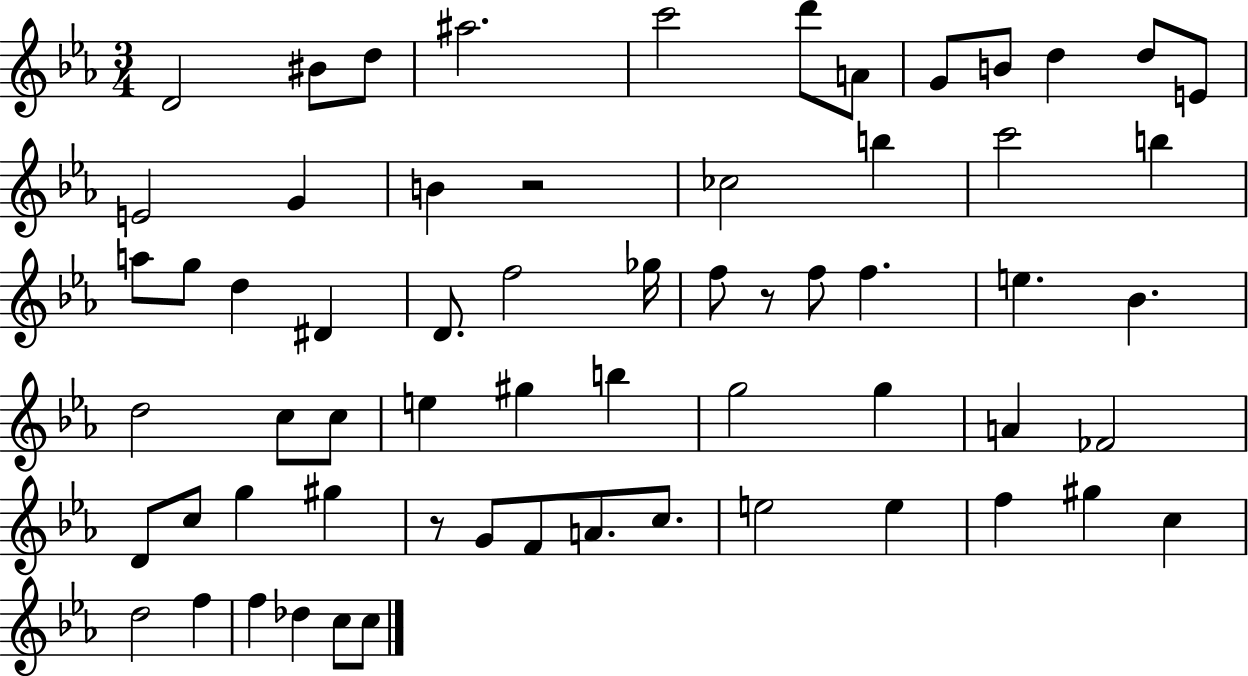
D4/h B#4/e D5/e A#5/h. C6/h D6/e A4/e G4/e B4/e D5/q D5/e E4/e E4/h G4/q B4/q R/h Cb5/h B5/q C6/h B5/q A5/e G5/e D5/q D#4/q D4/e. F5/h Gb5/s F5/e R/e F5/e F5/q. E5/q. Bb4/q. D5/h C5/e C5/e E5/q G#5/q B5/q G5/h G5/q A4/q Fb4/h D4/e C5/e G5/q G#5/q R/e G4/e F4/e A4/e. C5/e. E5/h E5/q F5/q G#5/q C5/q D5/h F5/q F5/q Db5/q C5/e C5/e